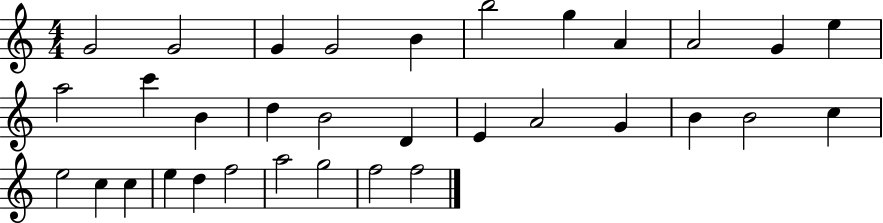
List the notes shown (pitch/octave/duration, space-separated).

G4/h G4/h G4/q G4/h B4/q B5/h G5/q A4/q A4/h G4/q E5/q A5/h C6/q B4/q D5/q B4/h D4/q E4/q A4/h G4/q B4/q B4/h C5/q E5/h C5/q C5/q E5/q D5/q F5/h A5/h G5/h F5/h F5/h